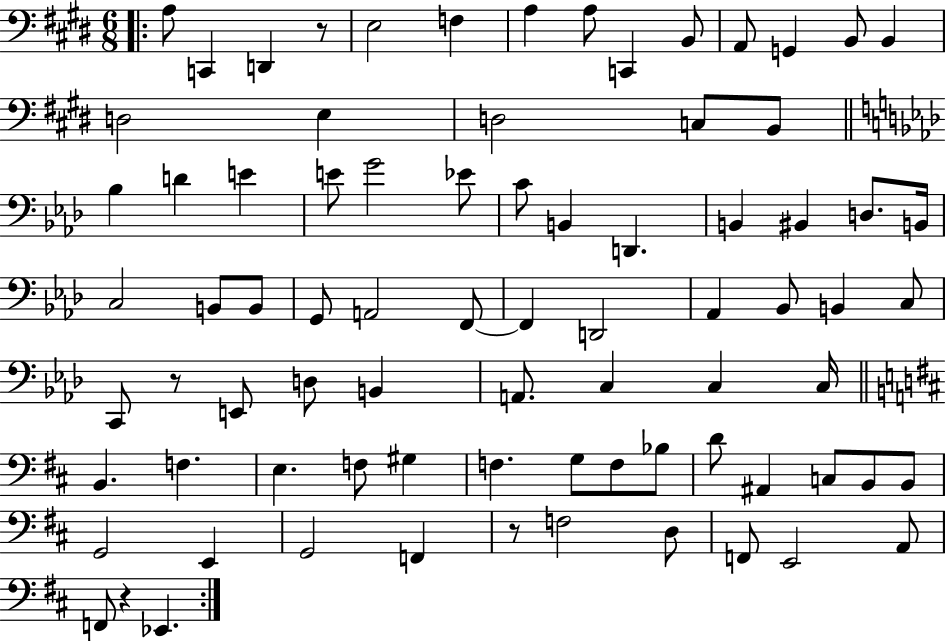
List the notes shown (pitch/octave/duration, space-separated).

A3/e C2/q D2/q R/e E3/h F3/q A3/q A3/e C2/q B2/e A2/e G2/q B2/e B2/q D3/h E3/q D3/h C3/e B2/e Bb3/q D4/q E4/q E4/e G4/h Eb4/e C4/e B2/q D2/q. B2/q B#2/q D3/e. B2/s C3/h B2/e B2/e G2/e A2/h F2/e F2/q D2/h Ab2/q Bb2/e B2/q C3/e C2/e R/e E2/e D3/e B2/q A2/e. C3/q C3/q C3/s B2/q. F3/q. E3/q. F3/e G#3/q F3/q. G3/e F3/e Bb3/e D4/e A#2/q C3/e B2/e B2/e G2/h E2/q G2/h F2/q R/e F3/h D3/e F2/e E2/h A2/e F2/e R/q Eb2/q.